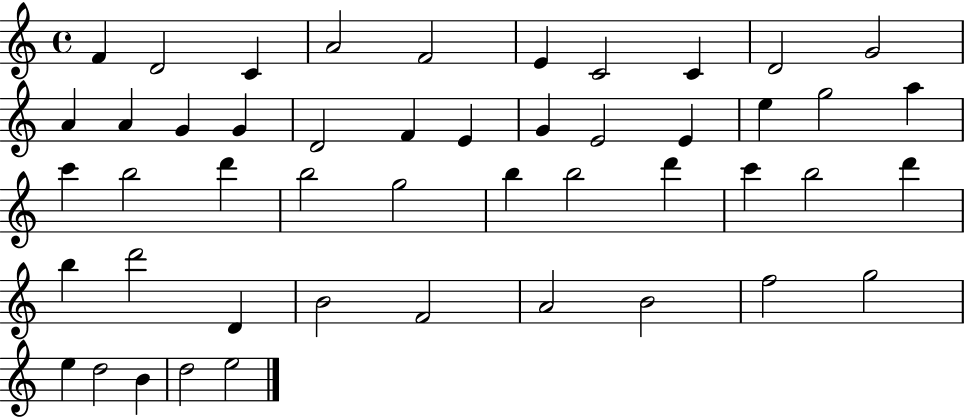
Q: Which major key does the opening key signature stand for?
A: C major